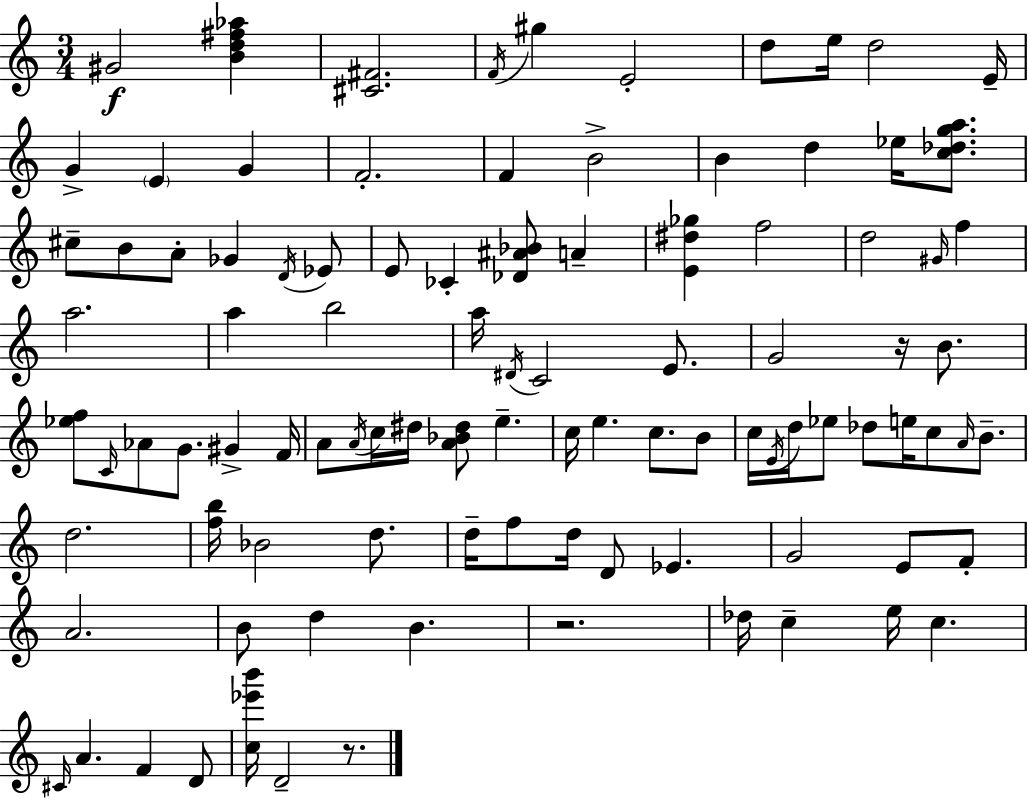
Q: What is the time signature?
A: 3/4